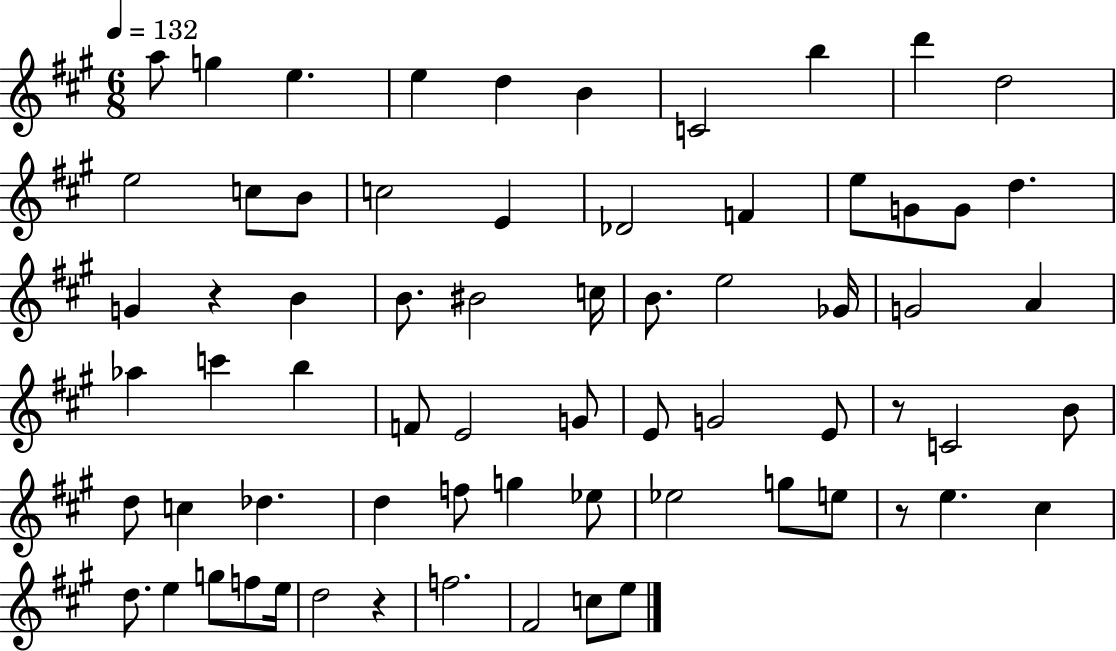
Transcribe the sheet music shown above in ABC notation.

X:1
T:
M:6/8
L:1/8
Q:1/4=132
K:A
a =g2 e3 | e2 d2 B2 | =C4 b2 | d'2 d4 |
e4 =c B | =c4 E2 | _D4 =F2 | e =G =G d3 |
=G2 z2 B2 | B3/2 ^B4 =c/2 | B3/2 e4 _G/2 | =G4 A2 |
_a2 =c'2 b2 | =F E4 =G | E =G4 E | z =C4 B |
d =c2 _d3 | d2 =f =g2 _e | _e4 =g =e | z e3 c2 |
d3/2 e2 =g =f e/2 | d4 z2 | =f6 | F4 =c e |]